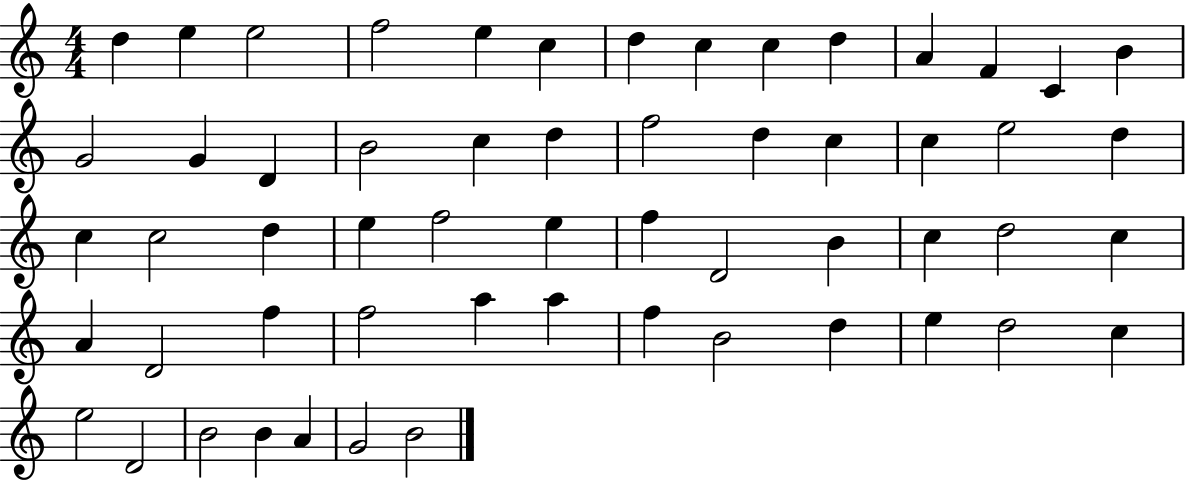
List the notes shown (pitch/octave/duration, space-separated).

D5/q E5/q E5/h F5/h E5/q C5/q D5/q C5/q C5/q D5/q A4/q F4/q C4/q B4/q G4/h G4/q D4/q B4/h C5/q D5/q F5/h D5/q C5/q C5/q E5/h D5/q C5/q C5/h D5/q E5/q F5/h E5/q F5/q D4/h B4/q C5/q D5/h C5/q A4/q D4/h F5/q F5/h A5/q A5/q F5/q B4/h D5/q E5/q D5/h C5/q E5/h D4/h B4/h B4/q A4/q G4/h B4/h